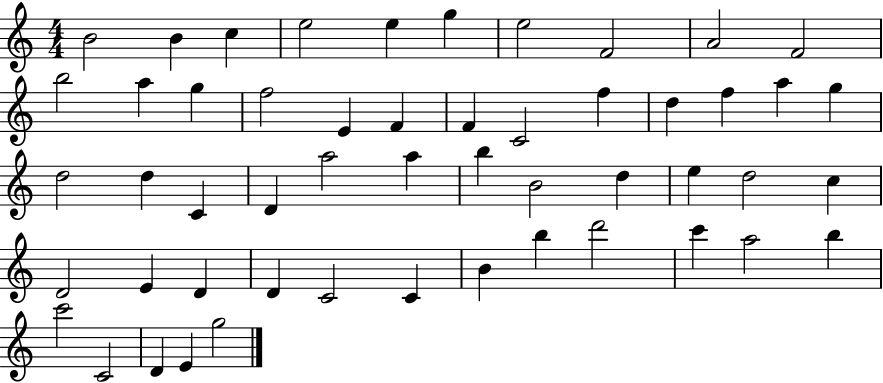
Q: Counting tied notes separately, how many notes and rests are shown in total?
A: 52